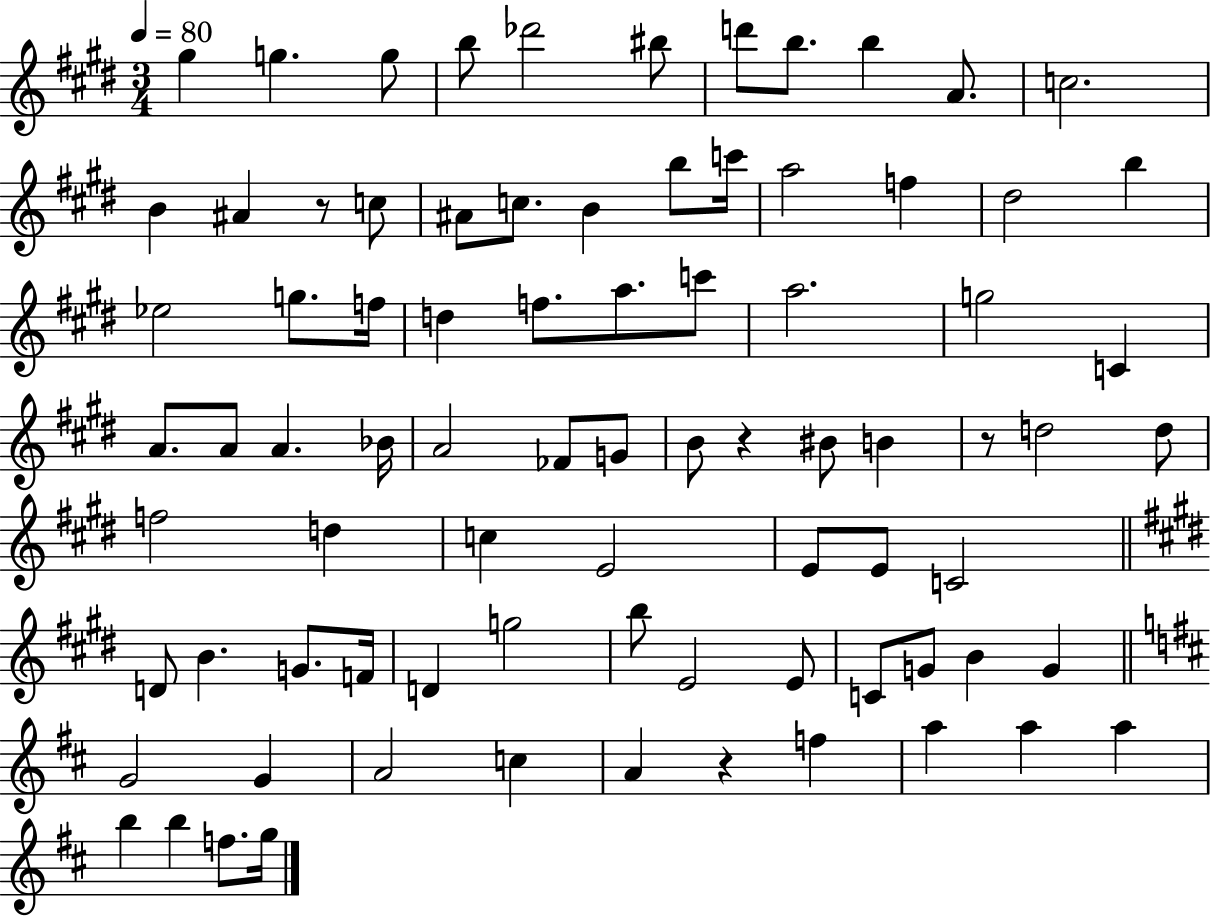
{
  \clef treble
  \numericTimeSignature
  \time 3/4
  \key e \major
  \tempo 4 = 80
  gis''4 g''4. g''8 | b''8 des'''2 bis''8 | d'''8 b''8. b''4 a'8. | c''2. | \break b'4 ais'4 r8 c''8 | ais'8 c''8. b'4 b''8 c'''16 | a''2 f''4 | dis''2 b''4 | \break ees''2 g''8. f''16 | d''4 f''8. a''8. c'''8 | a''2. | g''2 c'4 | \break a'8. a'8 a'4. bes'16 | a'2 fes'8 g'8 | b'8 r4 bis'8 b'4 | r8 d''2 d''8 | \break f''2 d''4 | c''4 e'2 | e'8 e'8 c'2 | \bar "||" \break \key e \major d'8 b'4. g'8. f'16 | d'4 g''2 | b''8 e'2 e'8 | c'8 g'8 b'4 g'4 | \break \bar "||" \break \key b \minor g'2 g'4 | a'2 c''4 | a'4 r4 f''4 | a''4 a''4 a''4 | \break b''4 b''4 f''8. g''16 | \bar "|."
}